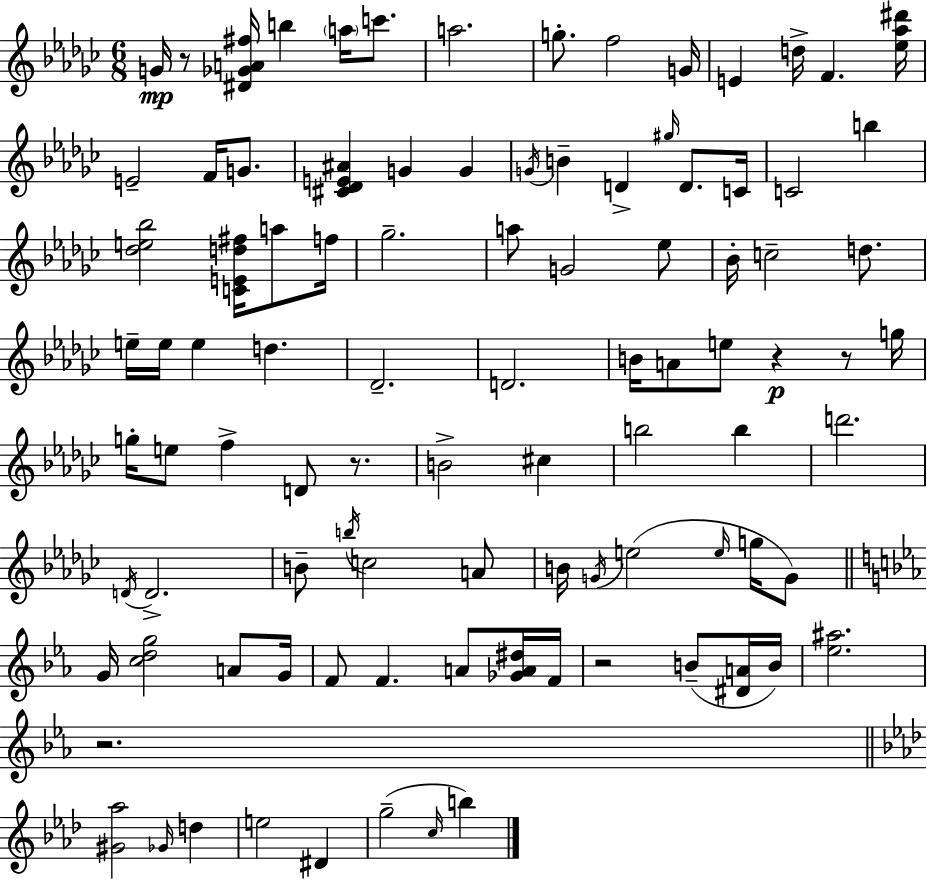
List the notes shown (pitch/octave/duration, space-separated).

G4/s R/e [D#4,Gb4,A4,F#5]/s B5/q A5/s C6/e. A5/h. G5/e. F5/h G4/s E4/q D5/s F4/q. [Eb5,Ab5,D#6]/s E4/h F4/s G4/e. [C#4,Db4,E4,A#4]/q G4/q G4/q {G4/s} B4/q D4/q {G#5/s} D4/e. C4/s C4/h B5/q [Db5,E5,Bb5]/h [C4,E4,D5,F#5]/s A5/e F5/s Gb5/h. A5/e G4/h Eb5/e Bb4/s C5/h D5/e. E5/s E5/s E5/q D5/q. Db4/h. D4/h. B4/s A4/e E5/e R/q R/e G5/s G5/s E5/e F5/q D4/e R/e. B4/h C#5/q B5/h B5/q D6/h. {D4/s} D4/h. B4/e {B5/s} C5/h A4/e B4/s {G4/s} E5/h {E5/s} G5/s G4/e G4/s [C5,D5,G5]/h A4/e G4/s F4/e F4/q. A4/e [Gb4,A4,D#5]/s F4/s R/h B4/e [D#4,A4]/s B4/s [Eb5,A#5]/h. R/h. [G#4,Ab5]/h {Gb4/s} D5/q E5/h D#4/q G5/h {C5/s} B5/q